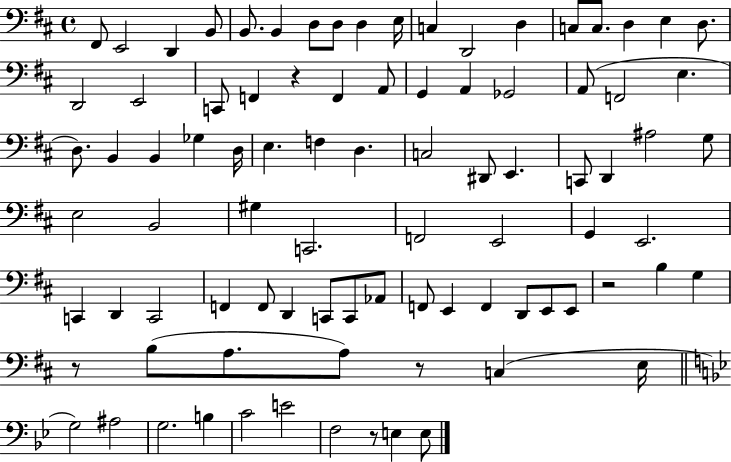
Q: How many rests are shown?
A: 5